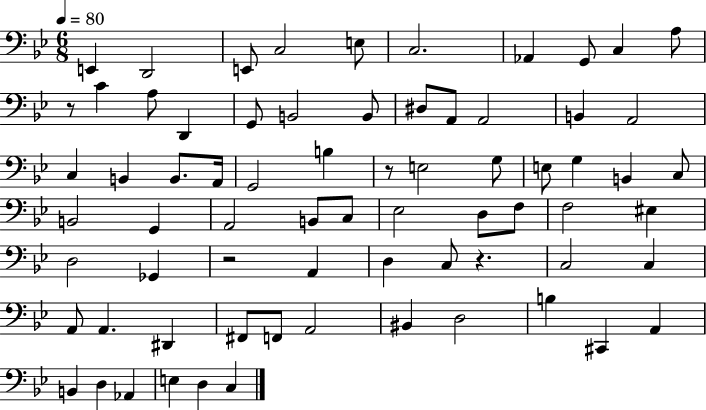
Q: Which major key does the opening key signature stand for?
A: Bb major